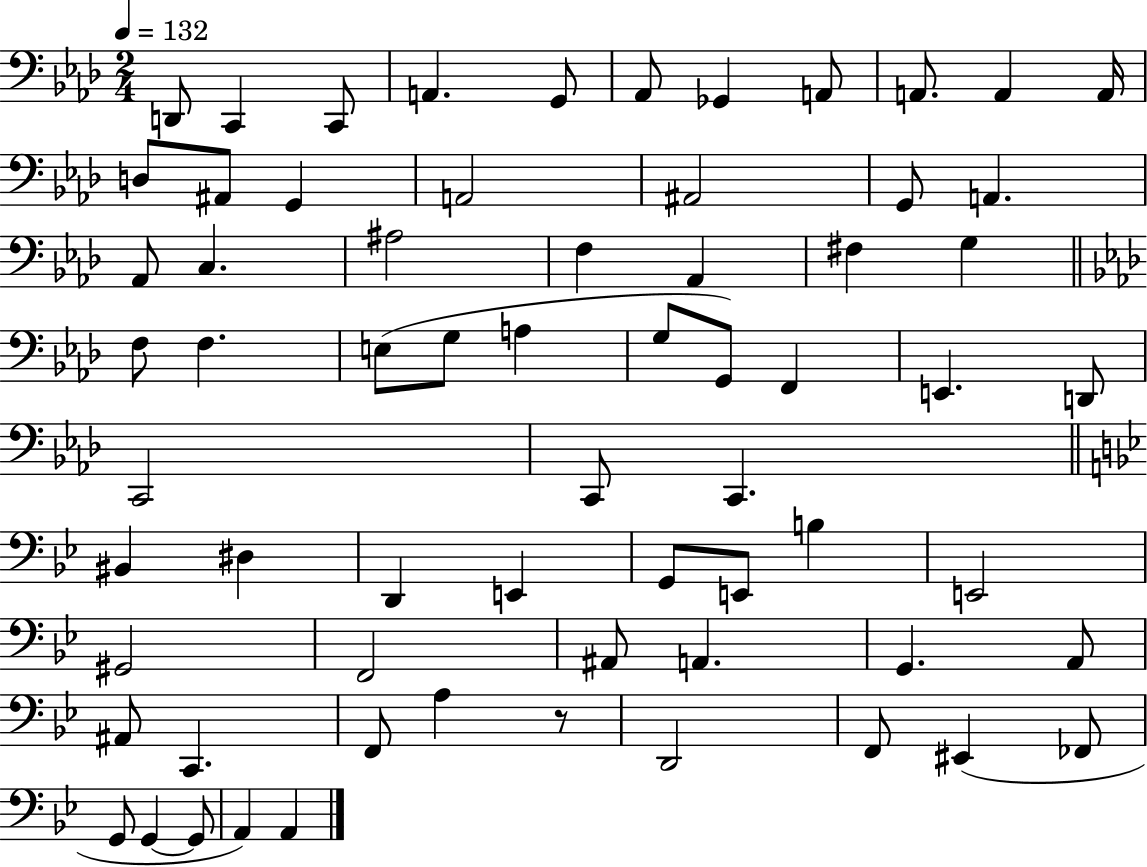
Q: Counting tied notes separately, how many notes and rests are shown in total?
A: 66